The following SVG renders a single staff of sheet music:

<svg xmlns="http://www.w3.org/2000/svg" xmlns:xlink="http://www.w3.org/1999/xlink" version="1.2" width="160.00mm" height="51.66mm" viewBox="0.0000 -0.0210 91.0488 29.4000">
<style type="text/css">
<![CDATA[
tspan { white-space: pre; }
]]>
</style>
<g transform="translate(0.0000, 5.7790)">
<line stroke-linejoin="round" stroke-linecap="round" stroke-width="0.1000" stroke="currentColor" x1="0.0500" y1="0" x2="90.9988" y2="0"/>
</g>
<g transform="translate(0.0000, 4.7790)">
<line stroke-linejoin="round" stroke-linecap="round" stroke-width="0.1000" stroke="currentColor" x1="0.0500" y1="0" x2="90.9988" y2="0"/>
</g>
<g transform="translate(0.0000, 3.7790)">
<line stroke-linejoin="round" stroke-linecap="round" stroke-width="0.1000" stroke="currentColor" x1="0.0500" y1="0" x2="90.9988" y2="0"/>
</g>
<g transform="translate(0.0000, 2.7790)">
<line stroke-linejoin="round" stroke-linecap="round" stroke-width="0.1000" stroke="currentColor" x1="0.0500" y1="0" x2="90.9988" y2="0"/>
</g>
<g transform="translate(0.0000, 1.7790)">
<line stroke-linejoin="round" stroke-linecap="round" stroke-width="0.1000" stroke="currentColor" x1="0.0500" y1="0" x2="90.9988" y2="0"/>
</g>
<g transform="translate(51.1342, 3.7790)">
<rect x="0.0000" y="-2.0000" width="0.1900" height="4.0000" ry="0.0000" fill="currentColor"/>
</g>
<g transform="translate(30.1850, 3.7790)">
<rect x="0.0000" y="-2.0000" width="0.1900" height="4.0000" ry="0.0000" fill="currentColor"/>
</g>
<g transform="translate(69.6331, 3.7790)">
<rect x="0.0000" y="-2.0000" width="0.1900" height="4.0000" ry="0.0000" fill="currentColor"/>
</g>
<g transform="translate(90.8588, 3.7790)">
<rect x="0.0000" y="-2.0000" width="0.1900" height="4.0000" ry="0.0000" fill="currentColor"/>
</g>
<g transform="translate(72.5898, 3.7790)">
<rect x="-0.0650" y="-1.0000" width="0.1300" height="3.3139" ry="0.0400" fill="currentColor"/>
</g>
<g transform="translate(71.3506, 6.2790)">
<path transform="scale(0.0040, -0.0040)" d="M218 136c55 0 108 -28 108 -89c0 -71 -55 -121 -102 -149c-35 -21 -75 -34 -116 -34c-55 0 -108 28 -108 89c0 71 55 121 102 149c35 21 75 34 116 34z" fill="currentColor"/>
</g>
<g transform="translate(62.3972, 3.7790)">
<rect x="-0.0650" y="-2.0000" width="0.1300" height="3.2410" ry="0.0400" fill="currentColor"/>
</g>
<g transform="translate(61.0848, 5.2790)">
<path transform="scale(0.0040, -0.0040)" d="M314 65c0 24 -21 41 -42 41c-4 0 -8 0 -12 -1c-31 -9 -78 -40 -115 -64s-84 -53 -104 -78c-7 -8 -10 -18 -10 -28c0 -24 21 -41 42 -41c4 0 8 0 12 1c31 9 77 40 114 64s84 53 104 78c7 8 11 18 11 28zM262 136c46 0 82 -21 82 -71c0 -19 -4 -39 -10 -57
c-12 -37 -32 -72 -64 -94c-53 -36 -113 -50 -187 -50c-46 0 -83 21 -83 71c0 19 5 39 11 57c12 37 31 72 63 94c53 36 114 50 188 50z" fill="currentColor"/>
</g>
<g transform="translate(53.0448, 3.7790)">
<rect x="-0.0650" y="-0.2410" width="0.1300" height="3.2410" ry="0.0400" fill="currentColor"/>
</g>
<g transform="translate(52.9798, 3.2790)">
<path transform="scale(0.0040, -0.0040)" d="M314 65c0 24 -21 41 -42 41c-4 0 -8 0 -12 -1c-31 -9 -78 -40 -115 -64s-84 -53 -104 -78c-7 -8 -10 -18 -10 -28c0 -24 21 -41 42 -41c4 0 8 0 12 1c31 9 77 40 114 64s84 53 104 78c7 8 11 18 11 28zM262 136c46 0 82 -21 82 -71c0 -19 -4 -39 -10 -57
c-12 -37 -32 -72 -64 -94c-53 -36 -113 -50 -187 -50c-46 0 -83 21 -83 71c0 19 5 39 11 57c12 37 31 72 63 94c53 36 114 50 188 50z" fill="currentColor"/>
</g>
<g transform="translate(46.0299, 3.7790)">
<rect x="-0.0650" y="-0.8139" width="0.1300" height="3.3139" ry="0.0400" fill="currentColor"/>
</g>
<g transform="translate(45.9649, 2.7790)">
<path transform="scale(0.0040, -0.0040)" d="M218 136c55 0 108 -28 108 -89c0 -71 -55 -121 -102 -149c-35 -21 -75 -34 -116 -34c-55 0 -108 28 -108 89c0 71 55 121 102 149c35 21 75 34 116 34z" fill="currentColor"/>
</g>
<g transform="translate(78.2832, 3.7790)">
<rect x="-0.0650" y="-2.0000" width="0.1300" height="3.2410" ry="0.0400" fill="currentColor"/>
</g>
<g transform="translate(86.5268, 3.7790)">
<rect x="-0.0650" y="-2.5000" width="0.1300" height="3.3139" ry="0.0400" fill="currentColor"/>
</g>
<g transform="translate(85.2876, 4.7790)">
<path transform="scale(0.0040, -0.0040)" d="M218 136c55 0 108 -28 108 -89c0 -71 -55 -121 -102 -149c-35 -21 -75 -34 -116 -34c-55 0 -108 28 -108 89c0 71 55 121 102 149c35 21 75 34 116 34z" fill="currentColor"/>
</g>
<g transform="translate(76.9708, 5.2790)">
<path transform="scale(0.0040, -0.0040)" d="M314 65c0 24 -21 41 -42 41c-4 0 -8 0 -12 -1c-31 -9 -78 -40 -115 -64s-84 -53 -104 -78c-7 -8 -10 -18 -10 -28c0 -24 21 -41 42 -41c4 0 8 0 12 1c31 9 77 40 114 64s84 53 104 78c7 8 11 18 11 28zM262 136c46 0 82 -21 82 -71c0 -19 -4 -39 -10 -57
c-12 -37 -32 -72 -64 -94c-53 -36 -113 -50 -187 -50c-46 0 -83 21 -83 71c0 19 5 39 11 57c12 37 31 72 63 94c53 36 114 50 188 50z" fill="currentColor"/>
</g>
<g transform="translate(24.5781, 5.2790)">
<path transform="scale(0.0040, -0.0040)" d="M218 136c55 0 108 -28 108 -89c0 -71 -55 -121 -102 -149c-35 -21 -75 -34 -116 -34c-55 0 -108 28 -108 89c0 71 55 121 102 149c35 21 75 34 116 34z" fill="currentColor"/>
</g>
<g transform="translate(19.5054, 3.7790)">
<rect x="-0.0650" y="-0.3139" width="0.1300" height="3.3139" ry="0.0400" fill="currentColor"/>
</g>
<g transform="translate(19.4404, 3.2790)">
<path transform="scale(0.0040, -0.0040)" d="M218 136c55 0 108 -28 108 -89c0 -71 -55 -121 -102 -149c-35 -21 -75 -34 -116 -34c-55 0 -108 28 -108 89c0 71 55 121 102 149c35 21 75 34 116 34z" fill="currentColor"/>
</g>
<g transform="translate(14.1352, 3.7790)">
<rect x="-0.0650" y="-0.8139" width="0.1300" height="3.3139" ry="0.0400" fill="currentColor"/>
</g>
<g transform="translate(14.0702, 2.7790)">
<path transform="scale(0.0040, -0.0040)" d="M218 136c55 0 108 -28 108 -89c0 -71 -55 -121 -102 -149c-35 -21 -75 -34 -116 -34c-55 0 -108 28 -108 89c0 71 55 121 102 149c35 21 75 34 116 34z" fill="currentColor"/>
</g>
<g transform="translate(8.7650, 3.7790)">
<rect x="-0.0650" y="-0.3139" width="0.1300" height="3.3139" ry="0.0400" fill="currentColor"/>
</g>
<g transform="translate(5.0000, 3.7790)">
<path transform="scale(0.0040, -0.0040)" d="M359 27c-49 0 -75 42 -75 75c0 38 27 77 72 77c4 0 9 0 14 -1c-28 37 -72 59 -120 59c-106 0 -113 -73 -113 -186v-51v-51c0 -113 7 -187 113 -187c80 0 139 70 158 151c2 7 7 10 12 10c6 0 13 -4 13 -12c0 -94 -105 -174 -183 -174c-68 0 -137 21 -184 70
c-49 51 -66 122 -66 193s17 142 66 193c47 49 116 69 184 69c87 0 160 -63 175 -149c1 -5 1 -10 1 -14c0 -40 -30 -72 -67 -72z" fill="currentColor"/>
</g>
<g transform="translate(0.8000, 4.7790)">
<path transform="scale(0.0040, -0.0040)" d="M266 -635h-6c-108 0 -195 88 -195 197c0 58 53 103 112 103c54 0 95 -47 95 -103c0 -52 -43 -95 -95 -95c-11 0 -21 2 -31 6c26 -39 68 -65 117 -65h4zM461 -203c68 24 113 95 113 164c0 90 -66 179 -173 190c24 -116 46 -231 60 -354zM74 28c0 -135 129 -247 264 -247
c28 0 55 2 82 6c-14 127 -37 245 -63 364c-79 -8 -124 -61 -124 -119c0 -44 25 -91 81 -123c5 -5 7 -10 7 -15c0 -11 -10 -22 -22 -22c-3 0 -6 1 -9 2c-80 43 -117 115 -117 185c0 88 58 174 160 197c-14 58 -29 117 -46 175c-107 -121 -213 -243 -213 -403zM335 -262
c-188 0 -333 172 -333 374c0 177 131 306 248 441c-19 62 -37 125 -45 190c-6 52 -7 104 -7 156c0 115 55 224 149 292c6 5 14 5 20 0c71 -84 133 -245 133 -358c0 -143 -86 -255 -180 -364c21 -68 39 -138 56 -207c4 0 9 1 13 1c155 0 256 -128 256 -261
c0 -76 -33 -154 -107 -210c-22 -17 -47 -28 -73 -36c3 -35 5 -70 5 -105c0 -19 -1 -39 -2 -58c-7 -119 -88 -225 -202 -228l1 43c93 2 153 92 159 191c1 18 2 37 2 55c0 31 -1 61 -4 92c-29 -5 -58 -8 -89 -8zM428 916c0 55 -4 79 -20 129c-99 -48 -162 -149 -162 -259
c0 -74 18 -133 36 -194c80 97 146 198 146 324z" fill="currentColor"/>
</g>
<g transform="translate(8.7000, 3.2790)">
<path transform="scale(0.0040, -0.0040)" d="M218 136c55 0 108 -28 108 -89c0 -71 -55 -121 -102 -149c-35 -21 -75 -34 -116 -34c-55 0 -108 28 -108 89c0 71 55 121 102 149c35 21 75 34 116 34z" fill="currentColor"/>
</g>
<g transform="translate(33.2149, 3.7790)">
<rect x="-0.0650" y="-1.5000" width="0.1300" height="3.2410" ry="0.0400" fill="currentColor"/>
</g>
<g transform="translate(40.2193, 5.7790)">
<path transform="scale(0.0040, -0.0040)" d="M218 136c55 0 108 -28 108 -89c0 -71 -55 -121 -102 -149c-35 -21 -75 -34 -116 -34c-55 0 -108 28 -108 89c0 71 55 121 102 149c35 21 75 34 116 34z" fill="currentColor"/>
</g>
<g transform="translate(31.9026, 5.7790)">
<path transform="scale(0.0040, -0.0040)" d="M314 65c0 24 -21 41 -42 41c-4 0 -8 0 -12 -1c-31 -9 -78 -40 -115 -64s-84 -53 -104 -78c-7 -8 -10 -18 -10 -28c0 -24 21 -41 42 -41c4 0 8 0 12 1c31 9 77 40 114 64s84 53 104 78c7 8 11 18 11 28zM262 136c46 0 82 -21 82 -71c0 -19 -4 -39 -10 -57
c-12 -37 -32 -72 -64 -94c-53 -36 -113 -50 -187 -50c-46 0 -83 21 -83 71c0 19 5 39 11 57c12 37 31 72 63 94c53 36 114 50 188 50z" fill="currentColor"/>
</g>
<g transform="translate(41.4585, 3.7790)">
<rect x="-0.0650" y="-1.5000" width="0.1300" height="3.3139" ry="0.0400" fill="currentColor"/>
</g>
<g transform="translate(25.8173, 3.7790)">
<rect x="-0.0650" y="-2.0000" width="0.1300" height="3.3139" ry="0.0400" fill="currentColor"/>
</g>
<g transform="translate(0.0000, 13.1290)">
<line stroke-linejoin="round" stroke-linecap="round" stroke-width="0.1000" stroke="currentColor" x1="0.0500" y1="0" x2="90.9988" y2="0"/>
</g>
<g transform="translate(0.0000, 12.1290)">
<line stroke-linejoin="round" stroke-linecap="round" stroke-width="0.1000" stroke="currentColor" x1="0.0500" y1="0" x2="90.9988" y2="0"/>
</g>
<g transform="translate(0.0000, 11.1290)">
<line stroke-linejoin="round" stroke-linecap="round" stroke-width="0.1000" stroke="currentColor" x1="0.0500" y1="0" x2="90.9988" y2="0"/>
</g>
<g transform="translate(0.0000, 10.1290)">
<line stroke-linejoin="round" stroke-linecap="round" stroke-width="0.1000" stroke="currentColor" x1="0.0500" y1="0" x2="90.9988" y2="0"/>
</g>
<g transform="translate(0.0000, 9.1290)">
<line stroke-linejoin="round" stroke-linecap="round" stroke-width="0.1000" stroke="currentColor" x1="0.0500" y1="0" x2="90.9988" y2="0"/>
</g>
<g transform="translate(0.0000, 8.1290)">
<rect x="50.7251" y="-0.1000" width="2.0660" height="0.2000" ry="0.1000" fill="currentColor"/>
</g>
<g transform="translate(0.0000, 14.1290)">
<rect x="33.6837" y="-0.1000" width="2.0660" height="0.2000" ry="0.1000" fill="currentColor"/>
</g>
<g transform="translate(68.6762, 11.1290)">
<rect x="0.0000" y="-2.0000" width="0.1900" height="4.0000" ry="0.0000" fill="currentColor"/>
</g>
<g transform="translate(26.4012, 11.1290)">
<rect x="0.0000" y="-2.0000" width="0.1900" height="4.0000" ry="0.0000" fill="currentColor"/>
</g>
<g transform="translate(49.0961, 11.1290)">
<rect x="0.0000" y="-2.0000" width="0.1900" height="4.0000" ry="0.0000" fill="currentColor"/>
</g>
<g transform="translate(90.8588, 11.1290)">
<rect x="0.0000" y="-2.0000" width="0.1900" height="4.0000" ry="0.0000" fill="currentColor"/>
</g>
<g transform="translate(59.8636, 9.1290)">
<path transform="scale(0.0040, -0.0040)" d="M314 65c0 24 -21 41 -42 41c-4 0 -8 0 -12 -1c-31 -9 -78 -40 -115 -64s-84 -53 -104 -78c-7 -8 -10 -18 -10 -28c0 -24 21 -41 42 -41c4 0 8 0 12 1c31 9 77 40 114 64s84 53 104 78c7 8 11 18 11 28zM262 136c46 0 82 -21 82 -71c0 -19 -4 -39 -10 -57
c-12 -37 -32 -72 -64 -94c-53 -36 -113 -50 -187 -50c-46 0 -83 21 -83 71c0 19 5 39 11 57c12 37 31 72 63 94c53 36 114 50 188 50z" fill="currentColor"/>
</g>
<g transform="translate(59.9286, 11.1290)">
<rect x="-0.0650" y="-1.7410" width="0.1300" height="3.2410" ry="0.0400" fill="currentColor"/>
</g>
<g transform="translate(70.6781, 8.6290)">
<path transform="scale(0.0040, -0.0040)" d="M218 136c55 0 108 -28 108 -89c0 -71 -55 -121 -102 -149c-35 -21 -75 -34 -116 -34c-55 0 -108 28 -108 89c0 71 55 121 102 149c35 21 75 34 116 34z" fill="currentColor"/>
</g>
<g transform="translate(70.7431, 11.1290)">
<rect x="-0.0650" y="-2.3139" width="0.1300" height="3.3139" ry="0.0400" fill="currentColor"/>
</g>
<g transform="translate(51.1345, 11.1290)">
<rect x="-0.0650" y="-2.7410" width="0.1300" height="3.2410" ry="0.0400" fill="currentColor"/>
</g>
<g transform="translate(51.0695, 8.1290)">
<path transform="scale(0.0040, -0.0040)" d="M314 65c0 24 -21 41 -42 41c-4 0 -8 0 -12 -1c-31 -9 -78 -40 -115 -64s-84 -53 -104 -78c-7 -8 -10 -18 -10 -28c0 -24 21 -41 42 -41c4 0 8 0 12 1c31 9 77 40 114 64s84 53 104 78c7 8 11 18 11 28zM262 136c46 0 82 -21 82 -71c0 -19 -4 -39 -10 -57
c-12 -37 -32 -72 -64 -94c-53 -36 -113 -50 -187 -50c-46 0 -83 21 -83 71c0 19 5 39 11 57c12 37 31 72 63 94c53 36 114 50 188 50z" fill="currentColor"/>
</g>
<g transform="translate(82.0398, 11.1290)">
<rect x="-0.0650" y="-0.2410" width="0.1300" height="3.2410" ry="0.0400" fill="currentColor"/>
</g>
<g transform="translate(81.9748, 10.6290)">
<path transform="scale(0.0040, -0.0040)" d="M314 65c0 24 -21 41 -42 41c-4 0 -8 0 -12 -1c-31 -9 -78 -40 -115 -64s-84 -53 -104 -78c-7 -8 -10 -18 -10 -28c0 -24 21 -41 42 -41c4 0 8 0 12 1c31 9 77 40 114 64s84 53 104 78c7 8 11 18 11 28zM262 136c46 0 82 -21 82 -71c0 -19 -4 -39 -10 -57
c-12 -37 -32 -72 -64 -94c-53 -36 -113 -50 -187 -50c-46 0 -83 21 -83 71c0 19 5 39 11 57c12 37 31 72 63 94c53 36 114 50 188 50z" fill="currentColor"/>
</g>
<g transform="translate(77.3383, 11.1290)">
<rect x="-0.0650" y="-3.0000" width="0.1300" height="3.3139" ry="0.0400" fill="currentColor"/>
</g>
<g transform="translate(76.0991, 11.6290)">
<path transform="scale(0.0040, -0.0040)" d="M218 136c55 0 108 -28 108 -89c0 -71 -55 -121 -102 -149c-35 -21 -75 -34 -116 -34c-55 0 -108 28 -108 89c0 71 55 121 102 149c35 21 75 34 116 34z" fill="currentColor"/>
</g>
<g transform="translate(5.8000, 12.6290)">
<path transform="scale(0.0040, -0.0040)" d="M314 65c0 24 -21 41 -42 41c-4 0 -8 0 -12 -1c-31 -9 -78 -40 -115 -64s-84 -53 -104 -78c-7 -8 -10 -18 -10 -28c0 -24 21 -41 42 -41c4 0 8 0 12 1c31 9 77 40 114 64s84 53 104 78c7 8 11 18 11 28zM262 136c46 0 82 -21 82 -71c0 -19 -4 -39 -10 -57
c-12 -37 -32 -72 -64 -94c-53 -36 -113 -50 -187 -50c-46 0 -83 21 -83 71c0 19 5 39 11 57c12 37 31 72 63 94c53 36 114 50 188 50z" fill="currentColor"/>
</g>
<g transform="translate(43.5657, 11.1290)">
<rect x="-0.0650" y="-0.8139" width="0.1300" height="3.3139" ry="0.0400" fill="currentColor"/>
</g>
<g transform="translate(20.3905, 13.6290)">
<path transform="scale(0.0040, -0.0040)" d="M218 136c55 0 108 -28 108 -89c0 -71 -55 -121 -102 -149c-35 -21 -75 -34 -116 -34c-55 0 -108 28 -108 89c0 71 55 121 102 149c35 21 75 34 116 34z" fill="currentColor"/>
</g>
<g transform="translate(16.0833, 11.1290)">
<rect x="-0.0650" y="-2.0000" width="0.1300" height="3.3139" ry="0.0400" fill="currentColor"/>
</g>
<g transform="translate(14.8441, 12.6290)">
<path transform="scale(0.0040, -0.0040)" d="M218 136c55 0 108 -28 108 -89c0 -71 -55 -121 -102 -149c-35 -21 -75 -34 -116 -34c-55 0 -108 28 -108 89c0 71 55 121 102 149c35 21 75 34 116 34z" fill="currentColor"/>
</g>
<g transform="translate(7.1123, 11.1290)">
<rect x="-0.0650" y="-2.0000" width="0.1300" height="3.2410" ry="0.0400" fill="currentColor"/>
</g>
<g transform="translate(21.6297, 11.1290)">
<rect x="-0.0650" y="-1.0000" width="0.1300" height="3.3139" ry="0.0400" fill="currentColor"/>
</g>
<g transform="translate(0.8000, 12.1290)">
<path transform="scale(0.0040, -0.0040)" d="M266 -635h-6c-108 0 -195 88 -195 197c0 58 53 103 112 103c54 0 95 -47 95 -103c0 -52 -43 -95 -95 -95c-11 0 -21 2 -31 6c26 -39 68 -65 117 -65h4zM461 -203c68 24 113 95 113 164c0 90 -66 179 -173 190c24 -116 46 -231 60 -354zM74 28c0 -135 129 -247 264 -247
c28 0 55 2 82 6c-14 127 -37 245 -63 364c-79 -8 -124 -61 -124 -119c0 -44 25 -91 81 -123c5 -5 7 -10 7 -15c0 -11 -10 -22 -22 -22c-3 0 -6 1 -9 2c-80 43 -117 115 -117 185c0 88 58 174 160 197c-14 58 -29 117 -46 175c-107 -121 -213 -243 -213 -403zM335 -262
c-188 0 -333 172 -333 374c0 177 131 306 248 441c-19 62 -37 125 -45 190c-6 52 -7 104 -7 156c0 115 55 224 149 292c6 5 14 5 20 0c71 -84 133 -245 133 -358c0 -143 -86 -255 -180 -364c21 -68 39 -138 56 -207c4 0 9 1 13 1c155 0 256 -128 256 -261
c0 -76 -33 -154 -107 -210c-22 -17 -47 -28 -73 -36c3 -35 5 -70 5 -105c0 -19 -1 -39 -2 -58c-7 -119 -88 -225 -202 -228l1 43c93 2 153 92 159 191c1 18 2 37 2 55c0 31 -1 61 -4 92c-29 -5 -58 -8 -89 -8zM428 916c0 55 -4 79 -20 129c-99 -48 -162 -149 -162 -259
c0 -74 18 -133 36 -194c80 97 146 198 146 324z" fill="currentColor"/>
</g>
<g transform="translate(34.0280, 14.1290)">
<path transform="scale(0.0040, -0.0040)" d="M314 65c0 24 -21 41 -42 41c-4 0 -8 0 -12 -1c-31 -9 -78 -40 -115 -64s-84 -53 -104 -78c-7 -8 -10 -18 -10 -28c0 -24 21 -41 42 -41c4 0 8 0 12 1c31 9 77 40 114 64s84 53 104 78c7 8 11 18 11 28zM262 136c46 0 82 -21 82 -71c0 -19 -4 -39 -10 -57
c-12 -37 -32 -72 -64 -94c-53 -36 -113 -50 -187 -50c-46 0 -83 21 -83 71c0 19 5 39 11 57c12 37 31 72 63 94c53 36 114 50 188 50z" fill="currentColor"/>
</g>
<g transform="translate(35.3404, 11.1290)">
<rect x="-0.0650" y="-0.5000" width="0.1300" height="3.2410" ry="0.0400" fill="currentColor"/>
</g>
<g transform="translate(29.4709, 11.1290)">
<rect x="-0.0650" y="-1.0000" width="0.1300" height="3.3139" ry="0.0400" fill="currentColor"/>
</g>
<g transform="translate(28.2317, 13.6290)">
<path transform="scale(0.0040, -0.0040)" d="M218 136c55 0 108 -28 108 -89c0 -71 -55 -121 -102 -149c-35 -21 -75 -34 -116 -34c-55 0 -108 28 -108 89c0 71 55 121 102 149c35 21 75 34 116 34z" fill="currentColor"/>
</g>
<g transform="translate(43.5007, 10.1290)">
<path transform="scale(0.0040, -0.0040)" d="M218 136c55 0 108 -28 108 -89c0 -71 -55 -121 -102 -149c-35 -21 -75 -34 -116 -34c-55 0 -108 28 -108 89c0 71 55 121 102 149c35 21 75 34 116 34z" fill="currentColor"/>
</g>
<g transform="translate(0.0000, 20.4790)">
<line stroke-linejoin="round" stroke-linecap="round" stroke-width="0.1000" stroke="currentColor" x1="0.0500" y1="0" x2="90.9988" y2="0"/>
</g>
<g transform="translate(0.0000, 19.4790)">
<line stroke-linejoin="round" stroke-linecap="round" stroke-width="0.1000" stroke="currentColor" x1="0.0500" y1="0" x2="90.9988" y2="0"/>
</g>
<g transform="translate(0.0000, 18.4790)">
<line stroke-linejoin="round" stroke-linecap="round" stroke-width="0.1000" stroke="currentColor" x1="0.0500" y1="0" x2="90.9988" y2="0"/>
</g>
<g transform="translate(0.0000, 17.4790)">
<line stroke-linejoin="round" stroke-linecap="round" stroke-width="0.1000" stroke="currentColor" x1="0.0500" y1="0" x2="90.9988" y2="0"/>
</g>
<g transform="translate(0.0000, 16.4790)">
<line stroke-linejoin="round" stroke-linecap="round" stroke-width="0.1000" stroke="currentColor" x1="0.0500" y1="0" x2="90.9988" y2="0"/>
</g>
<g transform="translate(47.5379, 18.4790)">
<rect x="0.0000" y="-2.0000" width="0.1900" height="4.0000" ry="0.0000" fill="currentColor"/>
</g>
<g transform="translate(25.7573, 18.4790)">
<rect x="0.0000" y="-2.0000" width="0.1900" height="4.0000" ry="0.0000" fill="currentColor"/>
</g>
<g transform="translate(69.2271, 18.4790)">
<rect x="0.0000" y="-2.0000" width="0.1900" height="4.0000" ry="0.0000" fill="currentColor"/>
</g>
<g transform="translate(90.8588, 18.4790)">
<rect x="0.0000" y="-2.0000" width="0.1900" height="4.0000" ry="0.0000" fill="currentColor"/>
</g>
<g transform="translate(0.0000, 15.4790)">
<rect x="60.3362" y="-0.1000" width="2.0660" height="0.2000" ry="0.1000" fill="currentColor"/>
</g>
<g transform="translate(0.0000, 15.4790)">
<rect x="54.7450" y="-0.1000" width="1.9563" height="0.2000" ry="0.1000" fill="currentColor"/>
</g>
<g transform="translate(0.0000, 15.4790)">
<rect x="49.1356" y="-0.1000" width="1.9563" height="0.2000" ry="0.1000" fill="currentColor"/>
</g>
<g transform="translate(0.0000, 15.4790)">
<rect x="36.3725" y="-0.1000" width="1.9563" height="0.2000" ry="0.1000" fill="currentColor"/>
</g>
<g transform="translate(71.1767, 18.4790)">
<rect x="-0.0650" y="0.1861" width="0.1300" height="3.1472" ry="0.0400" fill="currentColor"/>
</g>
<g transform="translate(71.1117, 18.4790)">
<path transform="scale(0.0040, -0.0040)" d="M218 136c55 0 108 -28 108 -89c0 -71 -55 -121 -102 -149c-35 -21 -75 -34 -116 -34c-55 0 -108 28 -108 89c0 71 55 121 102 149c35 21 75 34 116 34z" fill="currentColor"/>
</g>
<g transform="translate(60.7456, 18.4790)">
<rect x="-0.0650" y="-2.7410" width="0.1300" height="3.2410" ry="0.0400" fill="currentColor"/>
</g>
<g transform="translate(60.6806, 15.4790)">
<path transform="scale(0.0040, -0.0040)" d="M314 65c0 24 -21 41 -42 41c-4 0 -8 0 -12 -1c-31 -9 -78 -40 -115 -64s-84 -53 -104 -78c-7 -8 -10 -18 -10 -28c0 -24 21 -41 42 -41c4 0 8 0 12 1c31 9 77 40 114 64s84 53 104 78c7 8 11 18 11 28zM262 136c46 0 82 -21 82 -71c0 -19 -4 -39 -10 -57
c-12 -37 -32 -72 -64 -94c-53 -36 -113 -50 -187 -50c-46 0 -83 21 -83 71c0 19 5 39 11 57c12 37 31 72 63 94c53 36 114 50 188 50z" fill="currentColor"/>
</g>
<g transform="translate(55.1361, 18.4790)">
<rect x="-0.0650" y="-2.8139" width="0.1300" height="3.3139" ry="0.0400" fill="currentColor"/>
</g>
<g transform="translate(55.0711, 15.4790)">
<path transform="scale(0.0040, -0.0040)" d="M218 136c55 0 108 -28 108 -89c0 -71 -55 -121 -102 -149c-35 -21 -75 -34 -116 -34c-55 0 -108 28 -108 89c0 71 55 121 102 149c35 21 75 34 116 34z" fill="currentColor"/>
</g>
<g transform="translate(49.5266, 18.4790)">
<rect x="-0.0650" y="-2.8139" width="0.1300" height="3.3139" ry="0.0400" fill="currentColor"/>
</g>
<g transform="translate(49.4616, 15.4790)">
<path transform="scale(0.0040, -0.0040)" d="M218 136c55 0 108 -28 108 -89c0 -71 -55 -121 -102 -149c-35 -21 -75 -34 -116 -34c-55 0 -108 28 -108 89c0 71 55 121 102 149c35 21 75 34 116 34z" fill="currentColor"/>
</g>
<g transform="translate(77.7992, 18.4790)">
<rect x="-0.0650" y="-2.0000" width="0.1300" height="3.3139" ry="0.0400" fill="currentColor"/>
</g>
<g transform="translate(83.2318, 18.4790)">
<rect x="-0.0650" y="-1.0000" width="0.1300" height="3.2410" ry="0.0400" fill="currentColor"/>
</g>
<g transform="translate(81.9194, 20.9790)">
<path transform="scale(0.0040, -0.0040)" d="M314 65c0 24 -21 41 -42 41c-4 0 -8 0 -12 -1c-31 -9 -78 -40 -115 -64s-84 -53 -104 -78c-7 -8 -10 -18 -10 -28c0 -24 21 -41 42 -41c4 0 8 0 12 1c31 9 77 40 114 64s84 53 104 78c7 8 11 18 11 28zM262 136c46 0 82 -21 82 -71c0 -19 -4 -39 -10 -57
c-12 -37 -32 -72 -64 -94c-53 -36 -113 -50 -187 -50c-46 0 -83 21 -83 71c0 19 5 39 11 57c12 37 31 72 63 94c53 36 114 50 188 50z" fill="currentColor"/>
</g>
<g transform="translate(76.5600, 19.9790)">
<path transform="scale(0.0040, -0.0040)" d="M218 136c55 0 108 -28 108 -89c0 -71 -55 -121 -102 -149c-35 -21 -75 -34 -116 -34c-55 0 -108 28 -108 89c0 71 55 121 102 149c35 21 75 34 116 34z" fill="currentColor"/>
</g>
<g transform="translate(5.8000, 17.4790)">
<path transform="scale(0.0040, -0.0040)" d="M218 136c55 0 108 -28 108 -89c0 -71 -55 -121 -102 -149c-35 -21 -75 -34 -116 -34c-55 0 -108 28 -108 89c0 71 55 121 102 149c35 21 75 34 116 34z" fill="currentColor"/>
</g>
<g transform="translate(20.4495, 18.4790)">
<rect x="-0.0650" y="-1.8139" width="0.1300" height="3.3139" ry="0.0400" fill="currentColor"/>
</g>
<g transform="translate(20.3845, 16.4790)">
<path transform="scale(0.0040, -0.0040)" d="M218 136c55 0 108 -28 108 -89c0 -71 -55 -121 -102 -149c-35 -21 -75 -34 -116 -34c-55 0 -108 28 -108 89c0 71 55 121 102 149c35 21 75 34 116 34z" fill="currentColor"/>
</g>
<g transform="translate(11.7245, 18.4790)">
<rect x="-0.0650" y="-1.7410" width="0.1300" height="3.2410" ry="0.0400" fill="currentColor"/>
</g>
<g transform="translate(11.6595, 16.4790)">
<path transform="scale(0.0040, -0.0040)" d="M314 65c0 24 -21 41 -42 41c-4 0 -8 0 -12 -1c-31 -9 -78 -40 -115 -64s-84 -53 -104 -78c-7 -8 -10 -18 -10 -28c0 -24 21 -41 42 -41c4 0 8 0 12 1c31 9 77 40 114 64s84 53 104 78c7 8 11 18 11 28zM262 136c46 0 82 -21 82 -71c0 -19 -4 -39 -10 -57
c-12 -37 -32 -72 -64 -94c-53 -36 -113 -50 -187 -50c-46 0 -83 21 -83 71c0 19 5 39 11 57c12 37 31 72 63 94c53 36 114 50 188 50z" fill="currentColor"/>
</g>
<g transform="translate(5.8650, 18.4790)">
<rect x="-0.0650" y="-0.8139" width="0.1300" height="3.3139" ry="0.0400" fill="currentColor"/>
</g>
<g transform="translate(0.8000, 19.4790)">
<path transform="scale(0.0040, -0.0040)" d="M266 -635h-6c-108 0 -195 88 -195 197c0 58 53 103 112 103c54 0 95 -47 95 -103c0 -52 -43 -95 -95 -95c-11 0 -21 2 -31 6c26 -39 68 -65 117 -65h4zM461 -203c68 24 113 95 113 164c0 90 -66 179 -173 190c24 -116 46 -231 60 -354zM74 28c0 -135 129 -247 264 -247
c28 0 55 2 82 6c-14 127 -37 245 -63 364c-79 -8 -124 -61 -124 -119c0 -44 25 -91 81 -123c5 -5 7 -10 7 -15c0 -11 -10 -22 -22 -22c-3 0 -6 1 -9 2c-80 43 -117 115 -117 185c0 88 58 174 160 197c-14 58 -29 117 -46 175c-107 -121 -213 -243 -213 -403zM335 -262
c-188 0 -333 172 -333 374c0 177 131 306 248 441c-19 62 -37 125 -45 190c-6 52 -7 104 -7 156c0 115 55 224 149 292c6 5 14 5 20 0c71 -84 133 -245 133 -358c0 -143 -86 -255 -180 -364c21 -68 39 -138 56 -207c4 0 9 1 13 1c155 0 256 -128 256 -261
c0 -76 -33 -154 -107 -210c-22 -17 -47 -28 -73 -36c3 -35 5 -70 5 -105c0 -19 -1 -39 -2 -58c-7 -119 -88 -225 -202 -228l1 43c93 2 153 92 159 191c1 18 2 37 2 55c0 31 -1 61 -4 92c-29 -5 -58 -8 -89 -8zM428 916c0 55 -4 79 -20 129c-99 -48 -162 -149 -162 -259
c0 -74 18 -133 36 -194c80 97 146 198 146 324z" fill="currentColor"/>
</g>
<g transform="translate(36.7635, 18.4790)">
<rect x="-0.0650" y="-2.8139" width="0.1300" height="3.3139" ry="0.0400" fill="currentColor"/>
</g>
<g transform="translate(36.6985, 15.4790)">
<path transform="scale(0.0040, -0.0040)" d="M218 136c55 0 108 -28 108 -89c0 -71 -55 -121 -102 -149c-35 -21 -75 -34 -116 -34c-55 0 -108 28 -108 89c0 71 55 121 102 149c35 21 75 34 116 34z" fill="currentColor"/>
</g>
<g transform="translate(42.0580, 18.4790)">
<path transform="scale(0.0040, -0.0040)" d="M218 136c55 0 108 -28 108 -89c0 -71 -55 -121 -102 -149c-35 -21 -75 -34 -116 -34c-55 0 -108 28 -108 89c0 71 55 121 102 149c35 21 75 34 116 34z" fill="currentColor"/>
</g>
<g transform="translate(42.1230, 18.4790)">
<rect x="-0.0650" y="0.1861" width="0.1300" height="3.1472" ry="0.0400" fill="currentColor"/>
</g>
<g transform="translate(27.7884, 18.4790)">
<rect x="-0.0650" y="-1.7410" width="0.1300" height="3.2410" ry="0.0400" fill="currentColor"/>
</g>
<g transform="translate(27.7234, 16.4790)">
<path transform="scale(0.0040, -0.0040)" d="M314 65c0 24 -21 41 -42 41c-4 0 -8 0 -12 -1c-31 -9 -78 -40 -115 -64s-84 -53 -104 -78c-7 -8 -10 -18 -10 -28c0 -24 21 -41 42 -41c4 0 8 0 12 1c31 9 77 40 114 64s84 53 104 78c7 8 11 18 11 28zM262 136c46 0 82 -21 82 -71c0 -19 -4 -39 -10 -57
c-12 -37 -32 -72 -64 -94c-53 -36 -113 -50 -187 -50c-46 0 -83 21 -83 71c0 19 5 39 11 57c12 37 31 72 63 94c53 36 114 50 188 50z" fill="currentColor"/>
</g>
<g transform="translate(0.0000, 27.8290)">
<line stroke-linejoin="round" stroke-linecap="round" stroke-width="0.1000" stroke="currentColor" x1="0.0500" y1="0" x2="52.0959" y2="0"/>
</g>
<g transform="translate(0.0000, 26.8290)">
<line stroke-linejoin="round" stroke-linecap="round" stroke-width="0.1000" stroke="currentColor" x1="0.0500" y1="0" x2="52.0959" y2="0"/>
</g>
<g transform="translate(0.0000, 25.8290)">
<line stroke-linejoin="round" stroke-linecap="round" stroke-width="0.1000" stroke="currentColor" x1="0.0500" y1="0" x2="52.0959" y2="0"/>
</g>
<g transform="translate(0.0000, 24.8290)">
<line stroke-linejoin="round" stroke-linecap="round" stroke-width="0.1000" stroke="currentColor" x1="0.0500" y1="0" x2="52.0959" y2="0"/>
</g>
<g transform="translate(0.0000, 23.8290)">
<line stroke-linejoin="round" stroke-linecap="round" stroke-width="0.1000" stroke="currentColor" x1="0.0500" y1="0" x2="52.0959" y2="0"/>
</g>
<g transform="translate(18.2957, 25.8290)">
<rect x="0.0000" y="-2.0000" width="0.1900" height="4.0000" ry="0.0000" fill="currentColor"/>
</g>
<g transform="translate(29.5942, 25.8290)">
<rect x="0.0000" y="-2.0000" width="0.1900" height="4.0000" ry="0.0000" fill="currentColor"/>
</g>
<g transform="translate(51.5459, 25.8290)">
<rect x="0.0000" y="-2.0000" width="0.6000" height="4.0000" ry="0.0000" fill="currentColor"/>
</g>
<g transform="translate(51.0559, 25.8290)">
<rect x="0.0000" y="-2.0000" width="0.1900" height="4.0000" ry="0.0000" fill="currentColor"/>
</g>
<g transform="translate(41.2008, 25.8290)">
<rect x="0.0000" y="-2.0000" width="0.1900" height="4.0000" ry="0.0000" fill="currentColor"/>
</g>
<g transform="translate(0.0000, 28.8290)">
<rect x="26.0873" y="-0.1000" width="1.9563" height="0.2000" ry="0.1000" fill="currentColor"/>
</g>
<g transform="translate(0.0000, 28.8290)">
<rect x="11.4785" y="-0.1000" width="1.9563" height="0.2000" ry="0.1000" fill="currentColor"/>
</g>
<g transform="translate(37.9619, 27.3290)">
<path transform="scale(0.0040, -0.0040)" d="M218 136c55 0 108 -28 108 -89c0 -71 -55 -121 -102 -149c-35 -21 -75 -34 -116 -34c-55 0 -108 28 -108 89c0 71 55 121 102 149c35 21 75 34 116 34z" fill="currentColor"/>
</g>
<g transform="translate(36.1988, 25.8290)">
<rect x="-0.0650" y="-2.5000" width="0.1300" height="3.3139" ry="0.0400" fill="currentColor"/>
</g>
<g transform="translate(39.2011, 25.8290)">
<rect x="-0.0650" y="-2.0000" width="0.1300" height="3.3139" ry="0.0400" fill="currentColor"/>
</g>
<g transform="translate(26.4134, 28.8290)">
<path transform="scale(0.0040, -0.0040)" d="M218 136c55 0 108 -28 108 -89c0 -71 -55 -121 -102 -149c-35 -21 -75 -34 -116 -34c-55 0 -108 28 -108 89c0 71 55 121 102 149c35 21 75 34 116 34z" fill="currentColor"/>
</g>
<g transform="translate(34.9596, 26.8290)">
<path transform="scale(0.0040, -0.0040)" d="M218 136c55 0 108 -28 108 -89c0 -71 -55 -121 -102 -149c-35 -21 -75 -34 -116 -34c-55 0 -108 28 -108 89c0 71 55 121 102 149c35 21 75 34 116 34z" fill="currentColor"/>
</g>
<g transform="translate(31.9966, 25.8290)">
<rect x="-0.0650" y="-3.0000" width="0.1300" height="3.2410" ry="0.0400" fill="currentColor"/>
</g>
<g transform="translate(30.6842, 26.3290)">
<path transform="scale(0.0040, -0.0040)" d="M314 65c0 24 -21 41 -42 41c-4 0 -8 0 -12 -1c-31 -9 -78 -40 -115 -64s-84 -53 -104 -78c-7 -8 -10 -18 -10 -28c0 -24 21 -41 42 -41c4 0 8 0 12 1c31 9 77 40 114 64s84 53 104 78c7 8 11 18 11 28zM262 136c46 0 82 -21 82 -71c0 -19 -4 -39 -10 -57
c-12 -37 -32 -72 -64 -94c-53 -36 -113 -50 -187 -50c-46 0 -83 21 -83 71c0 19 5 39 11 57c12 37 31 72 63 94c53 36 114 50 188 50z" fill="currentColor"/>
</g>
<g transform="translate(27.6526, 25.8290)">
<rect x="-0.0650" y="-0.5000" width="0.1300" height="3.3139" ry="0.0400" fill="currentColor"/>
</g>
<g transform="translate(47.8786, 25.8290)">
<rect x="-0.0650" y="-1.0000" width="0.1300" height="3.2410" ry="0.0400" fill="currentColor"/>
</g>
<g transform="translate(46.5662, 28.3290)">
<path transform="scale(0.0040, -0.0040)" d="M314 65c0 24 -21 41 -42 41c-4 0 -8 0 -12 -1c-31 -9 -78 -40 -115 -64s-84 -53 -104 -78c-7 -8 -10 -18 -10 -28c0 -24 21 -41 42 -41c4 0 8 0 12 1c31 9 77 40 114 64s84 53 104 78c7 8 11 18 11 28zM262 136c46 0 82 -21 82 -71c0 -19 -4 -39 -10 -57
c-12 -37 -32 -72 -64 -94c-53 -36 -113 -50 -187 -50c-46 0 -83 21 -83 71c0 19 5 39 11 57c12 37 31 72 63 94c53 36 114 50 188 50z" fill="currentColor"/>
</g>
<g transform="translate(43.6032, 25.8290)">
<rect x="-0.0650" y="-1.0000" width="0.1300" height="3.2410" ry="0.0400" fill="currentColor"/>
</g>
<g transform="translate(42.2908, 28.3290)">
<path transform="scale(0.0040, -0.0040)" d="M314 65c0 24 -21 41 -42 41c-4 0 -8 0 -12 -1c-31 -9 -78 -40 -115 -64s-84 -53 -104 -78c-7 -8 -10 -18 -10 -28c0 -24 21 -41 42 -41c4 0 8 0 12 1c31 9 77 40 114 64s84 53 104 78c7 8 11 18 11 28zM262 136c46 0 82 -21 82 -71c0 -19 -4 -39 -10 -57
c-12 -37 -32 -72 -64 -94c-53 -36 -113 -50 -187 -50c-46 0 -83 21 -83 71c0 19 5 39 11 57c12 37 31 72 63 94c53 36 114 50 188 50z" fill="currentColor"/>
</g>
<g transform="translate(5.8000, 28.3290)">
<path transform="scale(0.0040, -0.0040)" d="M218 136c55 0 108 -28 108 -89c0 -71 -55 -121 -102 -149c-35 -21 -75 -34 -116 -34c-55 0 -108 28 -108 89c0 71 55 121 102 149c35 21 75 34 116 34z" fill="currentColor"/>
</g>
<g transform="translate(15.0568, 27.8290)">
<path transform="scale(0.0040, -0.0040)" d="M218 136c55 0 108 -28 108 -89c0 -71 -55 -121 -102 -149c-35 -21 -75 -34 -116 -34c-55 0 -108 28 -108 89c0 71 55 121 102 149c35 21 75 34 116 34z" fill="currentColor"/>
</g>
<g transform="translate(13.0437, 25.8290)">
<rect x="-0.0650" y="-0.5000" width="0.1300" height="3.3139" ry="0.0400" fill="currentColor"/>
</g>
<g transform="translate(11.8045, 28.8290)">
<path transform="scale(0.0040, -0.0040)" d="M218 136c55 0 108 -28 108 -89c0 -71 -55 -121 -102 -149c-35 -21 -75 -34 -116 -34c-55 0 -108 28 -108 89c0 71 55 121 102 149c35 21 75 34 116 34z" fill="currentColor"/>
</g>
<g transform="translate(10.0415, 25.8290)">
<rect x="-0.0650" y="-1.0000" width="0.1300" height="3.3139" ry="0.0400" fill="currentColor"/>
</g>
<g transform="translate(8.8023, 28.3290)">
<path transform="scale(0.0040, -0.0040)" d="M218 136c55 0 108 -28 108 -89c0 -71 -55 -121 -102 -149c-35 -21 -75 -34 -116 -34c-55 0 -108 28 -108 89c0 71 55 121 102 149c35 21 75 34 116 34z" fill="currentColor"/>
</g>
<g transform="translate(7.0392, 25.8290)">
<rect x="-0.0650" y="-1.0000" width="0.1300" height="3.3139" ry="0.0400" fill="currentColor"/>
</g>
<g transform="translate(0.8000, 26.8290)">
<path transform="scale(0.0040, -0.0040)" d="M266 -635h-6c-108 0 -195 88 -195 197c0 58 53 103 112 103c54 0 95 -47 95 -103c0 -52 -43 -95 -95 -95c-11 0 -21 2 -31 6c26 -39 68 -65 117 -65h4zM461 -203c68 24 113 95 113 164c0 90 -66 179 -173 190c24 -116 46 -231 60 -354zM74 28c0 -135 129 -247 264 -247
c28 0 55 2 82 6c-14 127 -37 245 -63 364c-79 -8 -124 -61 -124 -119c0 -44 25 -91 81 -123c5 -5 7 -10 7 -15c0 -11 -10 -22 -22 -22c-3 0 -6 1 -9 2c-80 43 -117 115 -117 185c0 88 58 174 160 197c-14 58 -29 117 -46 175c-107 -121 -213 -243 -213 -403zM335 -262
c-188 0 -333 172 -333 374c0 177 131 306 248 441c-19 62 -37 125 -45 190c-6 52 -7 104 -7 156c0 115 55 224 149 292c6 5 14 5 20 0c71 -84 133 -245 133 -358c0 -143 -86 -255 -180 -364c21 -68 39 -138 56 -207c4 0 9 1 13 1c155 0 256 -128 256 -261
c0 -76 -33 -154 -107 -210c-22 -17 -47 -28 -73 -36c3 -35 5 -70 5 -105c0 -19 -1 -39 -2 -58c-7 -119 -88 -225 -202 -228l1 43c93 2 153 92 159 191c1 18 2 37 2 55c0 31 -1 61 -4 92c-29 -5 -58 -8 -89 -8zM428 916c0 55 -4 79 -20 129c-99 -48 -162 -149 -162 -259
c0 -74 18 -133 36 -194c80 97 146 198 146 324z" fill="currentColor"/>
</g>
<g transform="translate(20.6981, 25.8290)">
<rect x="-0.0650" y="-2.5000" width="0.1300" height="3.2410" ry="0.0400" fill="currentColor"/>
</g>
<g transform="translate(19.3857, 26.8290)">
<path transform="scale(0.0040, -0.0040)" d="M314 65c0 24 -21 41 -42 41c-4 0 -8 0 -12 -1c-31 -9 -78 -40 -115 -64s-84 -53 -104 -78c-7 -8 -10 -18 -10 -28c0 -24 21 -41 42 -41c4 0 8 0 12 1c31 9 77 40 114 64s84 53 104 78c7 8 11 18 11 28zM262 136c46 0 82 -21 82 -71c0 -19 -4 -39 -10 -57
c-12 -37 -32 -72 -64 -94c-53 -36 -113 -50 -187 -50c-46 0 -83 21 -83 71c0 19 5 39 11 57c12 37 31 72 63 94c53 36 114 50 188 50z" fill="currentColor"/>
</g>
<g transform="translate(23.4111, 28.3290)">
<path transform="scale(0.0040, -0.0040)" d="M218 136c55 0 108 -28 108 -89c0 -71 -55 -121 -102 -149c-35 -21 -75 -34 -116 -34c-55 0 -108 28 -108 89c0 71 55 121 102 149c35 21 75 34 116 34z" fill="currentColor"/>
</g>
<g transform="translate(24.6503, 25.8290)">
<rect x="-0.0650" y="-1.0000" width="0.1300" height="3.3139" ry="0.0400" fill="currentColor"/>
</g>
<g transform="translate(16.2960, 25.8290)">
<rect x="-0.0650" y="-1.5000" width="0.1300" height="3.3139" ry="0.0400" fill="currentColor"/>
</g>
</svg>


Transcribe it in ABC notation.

X:1
T:
M:C
L:1/8
K:C
c2 d2 c2 F2 | E4 E2 d2 | c4 F4 | D2 F4 G2 |
F4 F2 D2 | D2 C4 d2 | a4 f4 | g2 A2 c4 |
d2 f4 f2 | f4 a2 B2 | a2 a2 a4 | B2 F2 D4 |
D2 D2 C2 E2 | G4 D2 C2 | A4 G2 F2 | D4 D4 |]